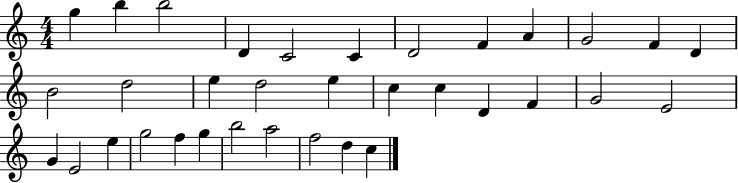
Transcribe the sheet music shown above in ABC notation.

X:1
T:
M:4/4
L:1/8
K:C
g2 b2 b4 | D2 C4 C2 | D4 F2 A2 | G4 F2 D2 |
B4 d4 | e2 d4 e2 | c2 c2 D2 F2 | G4 E4 |
G2 E4 e2 | g4 f2 g2 | b4 a4 | f4 d2 c2 |]